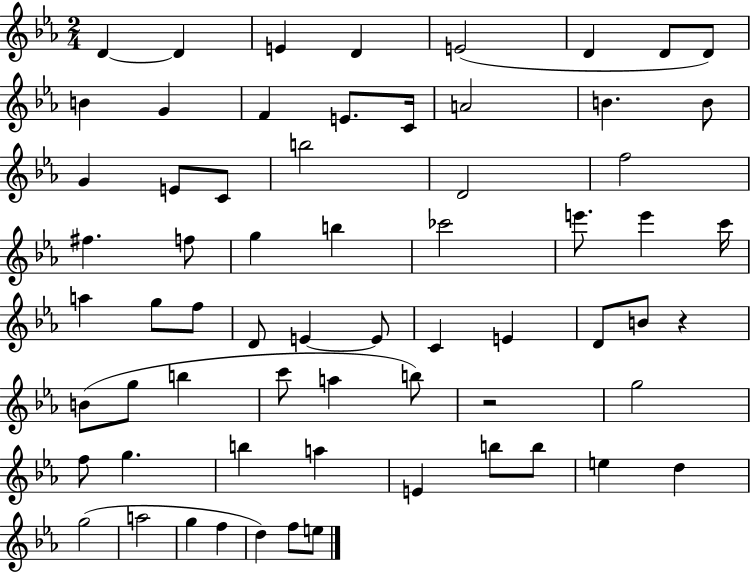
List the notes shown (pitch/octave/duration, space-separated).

D4/q D4/q E4/q D4/q E4/h D4/q D4/e D4/e B4/q G4/q F4/q E4/e. C4/s A4/h B4/q. B4/e G4/q E4/e C4/e B5/h D4/h F5/h F#5/q. F5/e G5/q B5/q Cb6/h E6/e. E6/q C6/s A5/q G5/e F5/e D4/e E4/q E4/e C4/q E4/q D4/e B4/e R/q B4/e G5/e B5/q C6/e A5/q B5/e R/h G5/h F5/e G5/q. B5/q A5/q E4/q B5/e B5/e E5/q D5/q G5/h A5/h G5/q F5/q D5/q F5/e E5/e